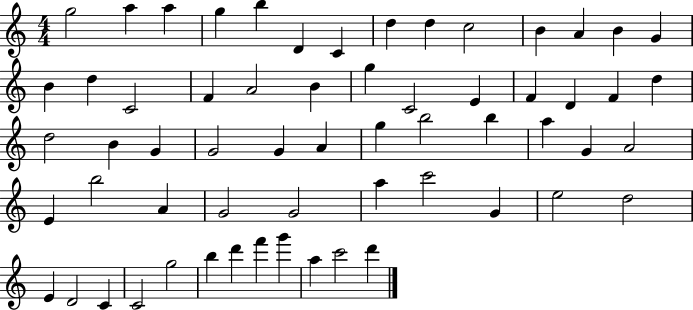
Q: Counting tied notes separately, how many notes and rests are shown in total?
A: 61